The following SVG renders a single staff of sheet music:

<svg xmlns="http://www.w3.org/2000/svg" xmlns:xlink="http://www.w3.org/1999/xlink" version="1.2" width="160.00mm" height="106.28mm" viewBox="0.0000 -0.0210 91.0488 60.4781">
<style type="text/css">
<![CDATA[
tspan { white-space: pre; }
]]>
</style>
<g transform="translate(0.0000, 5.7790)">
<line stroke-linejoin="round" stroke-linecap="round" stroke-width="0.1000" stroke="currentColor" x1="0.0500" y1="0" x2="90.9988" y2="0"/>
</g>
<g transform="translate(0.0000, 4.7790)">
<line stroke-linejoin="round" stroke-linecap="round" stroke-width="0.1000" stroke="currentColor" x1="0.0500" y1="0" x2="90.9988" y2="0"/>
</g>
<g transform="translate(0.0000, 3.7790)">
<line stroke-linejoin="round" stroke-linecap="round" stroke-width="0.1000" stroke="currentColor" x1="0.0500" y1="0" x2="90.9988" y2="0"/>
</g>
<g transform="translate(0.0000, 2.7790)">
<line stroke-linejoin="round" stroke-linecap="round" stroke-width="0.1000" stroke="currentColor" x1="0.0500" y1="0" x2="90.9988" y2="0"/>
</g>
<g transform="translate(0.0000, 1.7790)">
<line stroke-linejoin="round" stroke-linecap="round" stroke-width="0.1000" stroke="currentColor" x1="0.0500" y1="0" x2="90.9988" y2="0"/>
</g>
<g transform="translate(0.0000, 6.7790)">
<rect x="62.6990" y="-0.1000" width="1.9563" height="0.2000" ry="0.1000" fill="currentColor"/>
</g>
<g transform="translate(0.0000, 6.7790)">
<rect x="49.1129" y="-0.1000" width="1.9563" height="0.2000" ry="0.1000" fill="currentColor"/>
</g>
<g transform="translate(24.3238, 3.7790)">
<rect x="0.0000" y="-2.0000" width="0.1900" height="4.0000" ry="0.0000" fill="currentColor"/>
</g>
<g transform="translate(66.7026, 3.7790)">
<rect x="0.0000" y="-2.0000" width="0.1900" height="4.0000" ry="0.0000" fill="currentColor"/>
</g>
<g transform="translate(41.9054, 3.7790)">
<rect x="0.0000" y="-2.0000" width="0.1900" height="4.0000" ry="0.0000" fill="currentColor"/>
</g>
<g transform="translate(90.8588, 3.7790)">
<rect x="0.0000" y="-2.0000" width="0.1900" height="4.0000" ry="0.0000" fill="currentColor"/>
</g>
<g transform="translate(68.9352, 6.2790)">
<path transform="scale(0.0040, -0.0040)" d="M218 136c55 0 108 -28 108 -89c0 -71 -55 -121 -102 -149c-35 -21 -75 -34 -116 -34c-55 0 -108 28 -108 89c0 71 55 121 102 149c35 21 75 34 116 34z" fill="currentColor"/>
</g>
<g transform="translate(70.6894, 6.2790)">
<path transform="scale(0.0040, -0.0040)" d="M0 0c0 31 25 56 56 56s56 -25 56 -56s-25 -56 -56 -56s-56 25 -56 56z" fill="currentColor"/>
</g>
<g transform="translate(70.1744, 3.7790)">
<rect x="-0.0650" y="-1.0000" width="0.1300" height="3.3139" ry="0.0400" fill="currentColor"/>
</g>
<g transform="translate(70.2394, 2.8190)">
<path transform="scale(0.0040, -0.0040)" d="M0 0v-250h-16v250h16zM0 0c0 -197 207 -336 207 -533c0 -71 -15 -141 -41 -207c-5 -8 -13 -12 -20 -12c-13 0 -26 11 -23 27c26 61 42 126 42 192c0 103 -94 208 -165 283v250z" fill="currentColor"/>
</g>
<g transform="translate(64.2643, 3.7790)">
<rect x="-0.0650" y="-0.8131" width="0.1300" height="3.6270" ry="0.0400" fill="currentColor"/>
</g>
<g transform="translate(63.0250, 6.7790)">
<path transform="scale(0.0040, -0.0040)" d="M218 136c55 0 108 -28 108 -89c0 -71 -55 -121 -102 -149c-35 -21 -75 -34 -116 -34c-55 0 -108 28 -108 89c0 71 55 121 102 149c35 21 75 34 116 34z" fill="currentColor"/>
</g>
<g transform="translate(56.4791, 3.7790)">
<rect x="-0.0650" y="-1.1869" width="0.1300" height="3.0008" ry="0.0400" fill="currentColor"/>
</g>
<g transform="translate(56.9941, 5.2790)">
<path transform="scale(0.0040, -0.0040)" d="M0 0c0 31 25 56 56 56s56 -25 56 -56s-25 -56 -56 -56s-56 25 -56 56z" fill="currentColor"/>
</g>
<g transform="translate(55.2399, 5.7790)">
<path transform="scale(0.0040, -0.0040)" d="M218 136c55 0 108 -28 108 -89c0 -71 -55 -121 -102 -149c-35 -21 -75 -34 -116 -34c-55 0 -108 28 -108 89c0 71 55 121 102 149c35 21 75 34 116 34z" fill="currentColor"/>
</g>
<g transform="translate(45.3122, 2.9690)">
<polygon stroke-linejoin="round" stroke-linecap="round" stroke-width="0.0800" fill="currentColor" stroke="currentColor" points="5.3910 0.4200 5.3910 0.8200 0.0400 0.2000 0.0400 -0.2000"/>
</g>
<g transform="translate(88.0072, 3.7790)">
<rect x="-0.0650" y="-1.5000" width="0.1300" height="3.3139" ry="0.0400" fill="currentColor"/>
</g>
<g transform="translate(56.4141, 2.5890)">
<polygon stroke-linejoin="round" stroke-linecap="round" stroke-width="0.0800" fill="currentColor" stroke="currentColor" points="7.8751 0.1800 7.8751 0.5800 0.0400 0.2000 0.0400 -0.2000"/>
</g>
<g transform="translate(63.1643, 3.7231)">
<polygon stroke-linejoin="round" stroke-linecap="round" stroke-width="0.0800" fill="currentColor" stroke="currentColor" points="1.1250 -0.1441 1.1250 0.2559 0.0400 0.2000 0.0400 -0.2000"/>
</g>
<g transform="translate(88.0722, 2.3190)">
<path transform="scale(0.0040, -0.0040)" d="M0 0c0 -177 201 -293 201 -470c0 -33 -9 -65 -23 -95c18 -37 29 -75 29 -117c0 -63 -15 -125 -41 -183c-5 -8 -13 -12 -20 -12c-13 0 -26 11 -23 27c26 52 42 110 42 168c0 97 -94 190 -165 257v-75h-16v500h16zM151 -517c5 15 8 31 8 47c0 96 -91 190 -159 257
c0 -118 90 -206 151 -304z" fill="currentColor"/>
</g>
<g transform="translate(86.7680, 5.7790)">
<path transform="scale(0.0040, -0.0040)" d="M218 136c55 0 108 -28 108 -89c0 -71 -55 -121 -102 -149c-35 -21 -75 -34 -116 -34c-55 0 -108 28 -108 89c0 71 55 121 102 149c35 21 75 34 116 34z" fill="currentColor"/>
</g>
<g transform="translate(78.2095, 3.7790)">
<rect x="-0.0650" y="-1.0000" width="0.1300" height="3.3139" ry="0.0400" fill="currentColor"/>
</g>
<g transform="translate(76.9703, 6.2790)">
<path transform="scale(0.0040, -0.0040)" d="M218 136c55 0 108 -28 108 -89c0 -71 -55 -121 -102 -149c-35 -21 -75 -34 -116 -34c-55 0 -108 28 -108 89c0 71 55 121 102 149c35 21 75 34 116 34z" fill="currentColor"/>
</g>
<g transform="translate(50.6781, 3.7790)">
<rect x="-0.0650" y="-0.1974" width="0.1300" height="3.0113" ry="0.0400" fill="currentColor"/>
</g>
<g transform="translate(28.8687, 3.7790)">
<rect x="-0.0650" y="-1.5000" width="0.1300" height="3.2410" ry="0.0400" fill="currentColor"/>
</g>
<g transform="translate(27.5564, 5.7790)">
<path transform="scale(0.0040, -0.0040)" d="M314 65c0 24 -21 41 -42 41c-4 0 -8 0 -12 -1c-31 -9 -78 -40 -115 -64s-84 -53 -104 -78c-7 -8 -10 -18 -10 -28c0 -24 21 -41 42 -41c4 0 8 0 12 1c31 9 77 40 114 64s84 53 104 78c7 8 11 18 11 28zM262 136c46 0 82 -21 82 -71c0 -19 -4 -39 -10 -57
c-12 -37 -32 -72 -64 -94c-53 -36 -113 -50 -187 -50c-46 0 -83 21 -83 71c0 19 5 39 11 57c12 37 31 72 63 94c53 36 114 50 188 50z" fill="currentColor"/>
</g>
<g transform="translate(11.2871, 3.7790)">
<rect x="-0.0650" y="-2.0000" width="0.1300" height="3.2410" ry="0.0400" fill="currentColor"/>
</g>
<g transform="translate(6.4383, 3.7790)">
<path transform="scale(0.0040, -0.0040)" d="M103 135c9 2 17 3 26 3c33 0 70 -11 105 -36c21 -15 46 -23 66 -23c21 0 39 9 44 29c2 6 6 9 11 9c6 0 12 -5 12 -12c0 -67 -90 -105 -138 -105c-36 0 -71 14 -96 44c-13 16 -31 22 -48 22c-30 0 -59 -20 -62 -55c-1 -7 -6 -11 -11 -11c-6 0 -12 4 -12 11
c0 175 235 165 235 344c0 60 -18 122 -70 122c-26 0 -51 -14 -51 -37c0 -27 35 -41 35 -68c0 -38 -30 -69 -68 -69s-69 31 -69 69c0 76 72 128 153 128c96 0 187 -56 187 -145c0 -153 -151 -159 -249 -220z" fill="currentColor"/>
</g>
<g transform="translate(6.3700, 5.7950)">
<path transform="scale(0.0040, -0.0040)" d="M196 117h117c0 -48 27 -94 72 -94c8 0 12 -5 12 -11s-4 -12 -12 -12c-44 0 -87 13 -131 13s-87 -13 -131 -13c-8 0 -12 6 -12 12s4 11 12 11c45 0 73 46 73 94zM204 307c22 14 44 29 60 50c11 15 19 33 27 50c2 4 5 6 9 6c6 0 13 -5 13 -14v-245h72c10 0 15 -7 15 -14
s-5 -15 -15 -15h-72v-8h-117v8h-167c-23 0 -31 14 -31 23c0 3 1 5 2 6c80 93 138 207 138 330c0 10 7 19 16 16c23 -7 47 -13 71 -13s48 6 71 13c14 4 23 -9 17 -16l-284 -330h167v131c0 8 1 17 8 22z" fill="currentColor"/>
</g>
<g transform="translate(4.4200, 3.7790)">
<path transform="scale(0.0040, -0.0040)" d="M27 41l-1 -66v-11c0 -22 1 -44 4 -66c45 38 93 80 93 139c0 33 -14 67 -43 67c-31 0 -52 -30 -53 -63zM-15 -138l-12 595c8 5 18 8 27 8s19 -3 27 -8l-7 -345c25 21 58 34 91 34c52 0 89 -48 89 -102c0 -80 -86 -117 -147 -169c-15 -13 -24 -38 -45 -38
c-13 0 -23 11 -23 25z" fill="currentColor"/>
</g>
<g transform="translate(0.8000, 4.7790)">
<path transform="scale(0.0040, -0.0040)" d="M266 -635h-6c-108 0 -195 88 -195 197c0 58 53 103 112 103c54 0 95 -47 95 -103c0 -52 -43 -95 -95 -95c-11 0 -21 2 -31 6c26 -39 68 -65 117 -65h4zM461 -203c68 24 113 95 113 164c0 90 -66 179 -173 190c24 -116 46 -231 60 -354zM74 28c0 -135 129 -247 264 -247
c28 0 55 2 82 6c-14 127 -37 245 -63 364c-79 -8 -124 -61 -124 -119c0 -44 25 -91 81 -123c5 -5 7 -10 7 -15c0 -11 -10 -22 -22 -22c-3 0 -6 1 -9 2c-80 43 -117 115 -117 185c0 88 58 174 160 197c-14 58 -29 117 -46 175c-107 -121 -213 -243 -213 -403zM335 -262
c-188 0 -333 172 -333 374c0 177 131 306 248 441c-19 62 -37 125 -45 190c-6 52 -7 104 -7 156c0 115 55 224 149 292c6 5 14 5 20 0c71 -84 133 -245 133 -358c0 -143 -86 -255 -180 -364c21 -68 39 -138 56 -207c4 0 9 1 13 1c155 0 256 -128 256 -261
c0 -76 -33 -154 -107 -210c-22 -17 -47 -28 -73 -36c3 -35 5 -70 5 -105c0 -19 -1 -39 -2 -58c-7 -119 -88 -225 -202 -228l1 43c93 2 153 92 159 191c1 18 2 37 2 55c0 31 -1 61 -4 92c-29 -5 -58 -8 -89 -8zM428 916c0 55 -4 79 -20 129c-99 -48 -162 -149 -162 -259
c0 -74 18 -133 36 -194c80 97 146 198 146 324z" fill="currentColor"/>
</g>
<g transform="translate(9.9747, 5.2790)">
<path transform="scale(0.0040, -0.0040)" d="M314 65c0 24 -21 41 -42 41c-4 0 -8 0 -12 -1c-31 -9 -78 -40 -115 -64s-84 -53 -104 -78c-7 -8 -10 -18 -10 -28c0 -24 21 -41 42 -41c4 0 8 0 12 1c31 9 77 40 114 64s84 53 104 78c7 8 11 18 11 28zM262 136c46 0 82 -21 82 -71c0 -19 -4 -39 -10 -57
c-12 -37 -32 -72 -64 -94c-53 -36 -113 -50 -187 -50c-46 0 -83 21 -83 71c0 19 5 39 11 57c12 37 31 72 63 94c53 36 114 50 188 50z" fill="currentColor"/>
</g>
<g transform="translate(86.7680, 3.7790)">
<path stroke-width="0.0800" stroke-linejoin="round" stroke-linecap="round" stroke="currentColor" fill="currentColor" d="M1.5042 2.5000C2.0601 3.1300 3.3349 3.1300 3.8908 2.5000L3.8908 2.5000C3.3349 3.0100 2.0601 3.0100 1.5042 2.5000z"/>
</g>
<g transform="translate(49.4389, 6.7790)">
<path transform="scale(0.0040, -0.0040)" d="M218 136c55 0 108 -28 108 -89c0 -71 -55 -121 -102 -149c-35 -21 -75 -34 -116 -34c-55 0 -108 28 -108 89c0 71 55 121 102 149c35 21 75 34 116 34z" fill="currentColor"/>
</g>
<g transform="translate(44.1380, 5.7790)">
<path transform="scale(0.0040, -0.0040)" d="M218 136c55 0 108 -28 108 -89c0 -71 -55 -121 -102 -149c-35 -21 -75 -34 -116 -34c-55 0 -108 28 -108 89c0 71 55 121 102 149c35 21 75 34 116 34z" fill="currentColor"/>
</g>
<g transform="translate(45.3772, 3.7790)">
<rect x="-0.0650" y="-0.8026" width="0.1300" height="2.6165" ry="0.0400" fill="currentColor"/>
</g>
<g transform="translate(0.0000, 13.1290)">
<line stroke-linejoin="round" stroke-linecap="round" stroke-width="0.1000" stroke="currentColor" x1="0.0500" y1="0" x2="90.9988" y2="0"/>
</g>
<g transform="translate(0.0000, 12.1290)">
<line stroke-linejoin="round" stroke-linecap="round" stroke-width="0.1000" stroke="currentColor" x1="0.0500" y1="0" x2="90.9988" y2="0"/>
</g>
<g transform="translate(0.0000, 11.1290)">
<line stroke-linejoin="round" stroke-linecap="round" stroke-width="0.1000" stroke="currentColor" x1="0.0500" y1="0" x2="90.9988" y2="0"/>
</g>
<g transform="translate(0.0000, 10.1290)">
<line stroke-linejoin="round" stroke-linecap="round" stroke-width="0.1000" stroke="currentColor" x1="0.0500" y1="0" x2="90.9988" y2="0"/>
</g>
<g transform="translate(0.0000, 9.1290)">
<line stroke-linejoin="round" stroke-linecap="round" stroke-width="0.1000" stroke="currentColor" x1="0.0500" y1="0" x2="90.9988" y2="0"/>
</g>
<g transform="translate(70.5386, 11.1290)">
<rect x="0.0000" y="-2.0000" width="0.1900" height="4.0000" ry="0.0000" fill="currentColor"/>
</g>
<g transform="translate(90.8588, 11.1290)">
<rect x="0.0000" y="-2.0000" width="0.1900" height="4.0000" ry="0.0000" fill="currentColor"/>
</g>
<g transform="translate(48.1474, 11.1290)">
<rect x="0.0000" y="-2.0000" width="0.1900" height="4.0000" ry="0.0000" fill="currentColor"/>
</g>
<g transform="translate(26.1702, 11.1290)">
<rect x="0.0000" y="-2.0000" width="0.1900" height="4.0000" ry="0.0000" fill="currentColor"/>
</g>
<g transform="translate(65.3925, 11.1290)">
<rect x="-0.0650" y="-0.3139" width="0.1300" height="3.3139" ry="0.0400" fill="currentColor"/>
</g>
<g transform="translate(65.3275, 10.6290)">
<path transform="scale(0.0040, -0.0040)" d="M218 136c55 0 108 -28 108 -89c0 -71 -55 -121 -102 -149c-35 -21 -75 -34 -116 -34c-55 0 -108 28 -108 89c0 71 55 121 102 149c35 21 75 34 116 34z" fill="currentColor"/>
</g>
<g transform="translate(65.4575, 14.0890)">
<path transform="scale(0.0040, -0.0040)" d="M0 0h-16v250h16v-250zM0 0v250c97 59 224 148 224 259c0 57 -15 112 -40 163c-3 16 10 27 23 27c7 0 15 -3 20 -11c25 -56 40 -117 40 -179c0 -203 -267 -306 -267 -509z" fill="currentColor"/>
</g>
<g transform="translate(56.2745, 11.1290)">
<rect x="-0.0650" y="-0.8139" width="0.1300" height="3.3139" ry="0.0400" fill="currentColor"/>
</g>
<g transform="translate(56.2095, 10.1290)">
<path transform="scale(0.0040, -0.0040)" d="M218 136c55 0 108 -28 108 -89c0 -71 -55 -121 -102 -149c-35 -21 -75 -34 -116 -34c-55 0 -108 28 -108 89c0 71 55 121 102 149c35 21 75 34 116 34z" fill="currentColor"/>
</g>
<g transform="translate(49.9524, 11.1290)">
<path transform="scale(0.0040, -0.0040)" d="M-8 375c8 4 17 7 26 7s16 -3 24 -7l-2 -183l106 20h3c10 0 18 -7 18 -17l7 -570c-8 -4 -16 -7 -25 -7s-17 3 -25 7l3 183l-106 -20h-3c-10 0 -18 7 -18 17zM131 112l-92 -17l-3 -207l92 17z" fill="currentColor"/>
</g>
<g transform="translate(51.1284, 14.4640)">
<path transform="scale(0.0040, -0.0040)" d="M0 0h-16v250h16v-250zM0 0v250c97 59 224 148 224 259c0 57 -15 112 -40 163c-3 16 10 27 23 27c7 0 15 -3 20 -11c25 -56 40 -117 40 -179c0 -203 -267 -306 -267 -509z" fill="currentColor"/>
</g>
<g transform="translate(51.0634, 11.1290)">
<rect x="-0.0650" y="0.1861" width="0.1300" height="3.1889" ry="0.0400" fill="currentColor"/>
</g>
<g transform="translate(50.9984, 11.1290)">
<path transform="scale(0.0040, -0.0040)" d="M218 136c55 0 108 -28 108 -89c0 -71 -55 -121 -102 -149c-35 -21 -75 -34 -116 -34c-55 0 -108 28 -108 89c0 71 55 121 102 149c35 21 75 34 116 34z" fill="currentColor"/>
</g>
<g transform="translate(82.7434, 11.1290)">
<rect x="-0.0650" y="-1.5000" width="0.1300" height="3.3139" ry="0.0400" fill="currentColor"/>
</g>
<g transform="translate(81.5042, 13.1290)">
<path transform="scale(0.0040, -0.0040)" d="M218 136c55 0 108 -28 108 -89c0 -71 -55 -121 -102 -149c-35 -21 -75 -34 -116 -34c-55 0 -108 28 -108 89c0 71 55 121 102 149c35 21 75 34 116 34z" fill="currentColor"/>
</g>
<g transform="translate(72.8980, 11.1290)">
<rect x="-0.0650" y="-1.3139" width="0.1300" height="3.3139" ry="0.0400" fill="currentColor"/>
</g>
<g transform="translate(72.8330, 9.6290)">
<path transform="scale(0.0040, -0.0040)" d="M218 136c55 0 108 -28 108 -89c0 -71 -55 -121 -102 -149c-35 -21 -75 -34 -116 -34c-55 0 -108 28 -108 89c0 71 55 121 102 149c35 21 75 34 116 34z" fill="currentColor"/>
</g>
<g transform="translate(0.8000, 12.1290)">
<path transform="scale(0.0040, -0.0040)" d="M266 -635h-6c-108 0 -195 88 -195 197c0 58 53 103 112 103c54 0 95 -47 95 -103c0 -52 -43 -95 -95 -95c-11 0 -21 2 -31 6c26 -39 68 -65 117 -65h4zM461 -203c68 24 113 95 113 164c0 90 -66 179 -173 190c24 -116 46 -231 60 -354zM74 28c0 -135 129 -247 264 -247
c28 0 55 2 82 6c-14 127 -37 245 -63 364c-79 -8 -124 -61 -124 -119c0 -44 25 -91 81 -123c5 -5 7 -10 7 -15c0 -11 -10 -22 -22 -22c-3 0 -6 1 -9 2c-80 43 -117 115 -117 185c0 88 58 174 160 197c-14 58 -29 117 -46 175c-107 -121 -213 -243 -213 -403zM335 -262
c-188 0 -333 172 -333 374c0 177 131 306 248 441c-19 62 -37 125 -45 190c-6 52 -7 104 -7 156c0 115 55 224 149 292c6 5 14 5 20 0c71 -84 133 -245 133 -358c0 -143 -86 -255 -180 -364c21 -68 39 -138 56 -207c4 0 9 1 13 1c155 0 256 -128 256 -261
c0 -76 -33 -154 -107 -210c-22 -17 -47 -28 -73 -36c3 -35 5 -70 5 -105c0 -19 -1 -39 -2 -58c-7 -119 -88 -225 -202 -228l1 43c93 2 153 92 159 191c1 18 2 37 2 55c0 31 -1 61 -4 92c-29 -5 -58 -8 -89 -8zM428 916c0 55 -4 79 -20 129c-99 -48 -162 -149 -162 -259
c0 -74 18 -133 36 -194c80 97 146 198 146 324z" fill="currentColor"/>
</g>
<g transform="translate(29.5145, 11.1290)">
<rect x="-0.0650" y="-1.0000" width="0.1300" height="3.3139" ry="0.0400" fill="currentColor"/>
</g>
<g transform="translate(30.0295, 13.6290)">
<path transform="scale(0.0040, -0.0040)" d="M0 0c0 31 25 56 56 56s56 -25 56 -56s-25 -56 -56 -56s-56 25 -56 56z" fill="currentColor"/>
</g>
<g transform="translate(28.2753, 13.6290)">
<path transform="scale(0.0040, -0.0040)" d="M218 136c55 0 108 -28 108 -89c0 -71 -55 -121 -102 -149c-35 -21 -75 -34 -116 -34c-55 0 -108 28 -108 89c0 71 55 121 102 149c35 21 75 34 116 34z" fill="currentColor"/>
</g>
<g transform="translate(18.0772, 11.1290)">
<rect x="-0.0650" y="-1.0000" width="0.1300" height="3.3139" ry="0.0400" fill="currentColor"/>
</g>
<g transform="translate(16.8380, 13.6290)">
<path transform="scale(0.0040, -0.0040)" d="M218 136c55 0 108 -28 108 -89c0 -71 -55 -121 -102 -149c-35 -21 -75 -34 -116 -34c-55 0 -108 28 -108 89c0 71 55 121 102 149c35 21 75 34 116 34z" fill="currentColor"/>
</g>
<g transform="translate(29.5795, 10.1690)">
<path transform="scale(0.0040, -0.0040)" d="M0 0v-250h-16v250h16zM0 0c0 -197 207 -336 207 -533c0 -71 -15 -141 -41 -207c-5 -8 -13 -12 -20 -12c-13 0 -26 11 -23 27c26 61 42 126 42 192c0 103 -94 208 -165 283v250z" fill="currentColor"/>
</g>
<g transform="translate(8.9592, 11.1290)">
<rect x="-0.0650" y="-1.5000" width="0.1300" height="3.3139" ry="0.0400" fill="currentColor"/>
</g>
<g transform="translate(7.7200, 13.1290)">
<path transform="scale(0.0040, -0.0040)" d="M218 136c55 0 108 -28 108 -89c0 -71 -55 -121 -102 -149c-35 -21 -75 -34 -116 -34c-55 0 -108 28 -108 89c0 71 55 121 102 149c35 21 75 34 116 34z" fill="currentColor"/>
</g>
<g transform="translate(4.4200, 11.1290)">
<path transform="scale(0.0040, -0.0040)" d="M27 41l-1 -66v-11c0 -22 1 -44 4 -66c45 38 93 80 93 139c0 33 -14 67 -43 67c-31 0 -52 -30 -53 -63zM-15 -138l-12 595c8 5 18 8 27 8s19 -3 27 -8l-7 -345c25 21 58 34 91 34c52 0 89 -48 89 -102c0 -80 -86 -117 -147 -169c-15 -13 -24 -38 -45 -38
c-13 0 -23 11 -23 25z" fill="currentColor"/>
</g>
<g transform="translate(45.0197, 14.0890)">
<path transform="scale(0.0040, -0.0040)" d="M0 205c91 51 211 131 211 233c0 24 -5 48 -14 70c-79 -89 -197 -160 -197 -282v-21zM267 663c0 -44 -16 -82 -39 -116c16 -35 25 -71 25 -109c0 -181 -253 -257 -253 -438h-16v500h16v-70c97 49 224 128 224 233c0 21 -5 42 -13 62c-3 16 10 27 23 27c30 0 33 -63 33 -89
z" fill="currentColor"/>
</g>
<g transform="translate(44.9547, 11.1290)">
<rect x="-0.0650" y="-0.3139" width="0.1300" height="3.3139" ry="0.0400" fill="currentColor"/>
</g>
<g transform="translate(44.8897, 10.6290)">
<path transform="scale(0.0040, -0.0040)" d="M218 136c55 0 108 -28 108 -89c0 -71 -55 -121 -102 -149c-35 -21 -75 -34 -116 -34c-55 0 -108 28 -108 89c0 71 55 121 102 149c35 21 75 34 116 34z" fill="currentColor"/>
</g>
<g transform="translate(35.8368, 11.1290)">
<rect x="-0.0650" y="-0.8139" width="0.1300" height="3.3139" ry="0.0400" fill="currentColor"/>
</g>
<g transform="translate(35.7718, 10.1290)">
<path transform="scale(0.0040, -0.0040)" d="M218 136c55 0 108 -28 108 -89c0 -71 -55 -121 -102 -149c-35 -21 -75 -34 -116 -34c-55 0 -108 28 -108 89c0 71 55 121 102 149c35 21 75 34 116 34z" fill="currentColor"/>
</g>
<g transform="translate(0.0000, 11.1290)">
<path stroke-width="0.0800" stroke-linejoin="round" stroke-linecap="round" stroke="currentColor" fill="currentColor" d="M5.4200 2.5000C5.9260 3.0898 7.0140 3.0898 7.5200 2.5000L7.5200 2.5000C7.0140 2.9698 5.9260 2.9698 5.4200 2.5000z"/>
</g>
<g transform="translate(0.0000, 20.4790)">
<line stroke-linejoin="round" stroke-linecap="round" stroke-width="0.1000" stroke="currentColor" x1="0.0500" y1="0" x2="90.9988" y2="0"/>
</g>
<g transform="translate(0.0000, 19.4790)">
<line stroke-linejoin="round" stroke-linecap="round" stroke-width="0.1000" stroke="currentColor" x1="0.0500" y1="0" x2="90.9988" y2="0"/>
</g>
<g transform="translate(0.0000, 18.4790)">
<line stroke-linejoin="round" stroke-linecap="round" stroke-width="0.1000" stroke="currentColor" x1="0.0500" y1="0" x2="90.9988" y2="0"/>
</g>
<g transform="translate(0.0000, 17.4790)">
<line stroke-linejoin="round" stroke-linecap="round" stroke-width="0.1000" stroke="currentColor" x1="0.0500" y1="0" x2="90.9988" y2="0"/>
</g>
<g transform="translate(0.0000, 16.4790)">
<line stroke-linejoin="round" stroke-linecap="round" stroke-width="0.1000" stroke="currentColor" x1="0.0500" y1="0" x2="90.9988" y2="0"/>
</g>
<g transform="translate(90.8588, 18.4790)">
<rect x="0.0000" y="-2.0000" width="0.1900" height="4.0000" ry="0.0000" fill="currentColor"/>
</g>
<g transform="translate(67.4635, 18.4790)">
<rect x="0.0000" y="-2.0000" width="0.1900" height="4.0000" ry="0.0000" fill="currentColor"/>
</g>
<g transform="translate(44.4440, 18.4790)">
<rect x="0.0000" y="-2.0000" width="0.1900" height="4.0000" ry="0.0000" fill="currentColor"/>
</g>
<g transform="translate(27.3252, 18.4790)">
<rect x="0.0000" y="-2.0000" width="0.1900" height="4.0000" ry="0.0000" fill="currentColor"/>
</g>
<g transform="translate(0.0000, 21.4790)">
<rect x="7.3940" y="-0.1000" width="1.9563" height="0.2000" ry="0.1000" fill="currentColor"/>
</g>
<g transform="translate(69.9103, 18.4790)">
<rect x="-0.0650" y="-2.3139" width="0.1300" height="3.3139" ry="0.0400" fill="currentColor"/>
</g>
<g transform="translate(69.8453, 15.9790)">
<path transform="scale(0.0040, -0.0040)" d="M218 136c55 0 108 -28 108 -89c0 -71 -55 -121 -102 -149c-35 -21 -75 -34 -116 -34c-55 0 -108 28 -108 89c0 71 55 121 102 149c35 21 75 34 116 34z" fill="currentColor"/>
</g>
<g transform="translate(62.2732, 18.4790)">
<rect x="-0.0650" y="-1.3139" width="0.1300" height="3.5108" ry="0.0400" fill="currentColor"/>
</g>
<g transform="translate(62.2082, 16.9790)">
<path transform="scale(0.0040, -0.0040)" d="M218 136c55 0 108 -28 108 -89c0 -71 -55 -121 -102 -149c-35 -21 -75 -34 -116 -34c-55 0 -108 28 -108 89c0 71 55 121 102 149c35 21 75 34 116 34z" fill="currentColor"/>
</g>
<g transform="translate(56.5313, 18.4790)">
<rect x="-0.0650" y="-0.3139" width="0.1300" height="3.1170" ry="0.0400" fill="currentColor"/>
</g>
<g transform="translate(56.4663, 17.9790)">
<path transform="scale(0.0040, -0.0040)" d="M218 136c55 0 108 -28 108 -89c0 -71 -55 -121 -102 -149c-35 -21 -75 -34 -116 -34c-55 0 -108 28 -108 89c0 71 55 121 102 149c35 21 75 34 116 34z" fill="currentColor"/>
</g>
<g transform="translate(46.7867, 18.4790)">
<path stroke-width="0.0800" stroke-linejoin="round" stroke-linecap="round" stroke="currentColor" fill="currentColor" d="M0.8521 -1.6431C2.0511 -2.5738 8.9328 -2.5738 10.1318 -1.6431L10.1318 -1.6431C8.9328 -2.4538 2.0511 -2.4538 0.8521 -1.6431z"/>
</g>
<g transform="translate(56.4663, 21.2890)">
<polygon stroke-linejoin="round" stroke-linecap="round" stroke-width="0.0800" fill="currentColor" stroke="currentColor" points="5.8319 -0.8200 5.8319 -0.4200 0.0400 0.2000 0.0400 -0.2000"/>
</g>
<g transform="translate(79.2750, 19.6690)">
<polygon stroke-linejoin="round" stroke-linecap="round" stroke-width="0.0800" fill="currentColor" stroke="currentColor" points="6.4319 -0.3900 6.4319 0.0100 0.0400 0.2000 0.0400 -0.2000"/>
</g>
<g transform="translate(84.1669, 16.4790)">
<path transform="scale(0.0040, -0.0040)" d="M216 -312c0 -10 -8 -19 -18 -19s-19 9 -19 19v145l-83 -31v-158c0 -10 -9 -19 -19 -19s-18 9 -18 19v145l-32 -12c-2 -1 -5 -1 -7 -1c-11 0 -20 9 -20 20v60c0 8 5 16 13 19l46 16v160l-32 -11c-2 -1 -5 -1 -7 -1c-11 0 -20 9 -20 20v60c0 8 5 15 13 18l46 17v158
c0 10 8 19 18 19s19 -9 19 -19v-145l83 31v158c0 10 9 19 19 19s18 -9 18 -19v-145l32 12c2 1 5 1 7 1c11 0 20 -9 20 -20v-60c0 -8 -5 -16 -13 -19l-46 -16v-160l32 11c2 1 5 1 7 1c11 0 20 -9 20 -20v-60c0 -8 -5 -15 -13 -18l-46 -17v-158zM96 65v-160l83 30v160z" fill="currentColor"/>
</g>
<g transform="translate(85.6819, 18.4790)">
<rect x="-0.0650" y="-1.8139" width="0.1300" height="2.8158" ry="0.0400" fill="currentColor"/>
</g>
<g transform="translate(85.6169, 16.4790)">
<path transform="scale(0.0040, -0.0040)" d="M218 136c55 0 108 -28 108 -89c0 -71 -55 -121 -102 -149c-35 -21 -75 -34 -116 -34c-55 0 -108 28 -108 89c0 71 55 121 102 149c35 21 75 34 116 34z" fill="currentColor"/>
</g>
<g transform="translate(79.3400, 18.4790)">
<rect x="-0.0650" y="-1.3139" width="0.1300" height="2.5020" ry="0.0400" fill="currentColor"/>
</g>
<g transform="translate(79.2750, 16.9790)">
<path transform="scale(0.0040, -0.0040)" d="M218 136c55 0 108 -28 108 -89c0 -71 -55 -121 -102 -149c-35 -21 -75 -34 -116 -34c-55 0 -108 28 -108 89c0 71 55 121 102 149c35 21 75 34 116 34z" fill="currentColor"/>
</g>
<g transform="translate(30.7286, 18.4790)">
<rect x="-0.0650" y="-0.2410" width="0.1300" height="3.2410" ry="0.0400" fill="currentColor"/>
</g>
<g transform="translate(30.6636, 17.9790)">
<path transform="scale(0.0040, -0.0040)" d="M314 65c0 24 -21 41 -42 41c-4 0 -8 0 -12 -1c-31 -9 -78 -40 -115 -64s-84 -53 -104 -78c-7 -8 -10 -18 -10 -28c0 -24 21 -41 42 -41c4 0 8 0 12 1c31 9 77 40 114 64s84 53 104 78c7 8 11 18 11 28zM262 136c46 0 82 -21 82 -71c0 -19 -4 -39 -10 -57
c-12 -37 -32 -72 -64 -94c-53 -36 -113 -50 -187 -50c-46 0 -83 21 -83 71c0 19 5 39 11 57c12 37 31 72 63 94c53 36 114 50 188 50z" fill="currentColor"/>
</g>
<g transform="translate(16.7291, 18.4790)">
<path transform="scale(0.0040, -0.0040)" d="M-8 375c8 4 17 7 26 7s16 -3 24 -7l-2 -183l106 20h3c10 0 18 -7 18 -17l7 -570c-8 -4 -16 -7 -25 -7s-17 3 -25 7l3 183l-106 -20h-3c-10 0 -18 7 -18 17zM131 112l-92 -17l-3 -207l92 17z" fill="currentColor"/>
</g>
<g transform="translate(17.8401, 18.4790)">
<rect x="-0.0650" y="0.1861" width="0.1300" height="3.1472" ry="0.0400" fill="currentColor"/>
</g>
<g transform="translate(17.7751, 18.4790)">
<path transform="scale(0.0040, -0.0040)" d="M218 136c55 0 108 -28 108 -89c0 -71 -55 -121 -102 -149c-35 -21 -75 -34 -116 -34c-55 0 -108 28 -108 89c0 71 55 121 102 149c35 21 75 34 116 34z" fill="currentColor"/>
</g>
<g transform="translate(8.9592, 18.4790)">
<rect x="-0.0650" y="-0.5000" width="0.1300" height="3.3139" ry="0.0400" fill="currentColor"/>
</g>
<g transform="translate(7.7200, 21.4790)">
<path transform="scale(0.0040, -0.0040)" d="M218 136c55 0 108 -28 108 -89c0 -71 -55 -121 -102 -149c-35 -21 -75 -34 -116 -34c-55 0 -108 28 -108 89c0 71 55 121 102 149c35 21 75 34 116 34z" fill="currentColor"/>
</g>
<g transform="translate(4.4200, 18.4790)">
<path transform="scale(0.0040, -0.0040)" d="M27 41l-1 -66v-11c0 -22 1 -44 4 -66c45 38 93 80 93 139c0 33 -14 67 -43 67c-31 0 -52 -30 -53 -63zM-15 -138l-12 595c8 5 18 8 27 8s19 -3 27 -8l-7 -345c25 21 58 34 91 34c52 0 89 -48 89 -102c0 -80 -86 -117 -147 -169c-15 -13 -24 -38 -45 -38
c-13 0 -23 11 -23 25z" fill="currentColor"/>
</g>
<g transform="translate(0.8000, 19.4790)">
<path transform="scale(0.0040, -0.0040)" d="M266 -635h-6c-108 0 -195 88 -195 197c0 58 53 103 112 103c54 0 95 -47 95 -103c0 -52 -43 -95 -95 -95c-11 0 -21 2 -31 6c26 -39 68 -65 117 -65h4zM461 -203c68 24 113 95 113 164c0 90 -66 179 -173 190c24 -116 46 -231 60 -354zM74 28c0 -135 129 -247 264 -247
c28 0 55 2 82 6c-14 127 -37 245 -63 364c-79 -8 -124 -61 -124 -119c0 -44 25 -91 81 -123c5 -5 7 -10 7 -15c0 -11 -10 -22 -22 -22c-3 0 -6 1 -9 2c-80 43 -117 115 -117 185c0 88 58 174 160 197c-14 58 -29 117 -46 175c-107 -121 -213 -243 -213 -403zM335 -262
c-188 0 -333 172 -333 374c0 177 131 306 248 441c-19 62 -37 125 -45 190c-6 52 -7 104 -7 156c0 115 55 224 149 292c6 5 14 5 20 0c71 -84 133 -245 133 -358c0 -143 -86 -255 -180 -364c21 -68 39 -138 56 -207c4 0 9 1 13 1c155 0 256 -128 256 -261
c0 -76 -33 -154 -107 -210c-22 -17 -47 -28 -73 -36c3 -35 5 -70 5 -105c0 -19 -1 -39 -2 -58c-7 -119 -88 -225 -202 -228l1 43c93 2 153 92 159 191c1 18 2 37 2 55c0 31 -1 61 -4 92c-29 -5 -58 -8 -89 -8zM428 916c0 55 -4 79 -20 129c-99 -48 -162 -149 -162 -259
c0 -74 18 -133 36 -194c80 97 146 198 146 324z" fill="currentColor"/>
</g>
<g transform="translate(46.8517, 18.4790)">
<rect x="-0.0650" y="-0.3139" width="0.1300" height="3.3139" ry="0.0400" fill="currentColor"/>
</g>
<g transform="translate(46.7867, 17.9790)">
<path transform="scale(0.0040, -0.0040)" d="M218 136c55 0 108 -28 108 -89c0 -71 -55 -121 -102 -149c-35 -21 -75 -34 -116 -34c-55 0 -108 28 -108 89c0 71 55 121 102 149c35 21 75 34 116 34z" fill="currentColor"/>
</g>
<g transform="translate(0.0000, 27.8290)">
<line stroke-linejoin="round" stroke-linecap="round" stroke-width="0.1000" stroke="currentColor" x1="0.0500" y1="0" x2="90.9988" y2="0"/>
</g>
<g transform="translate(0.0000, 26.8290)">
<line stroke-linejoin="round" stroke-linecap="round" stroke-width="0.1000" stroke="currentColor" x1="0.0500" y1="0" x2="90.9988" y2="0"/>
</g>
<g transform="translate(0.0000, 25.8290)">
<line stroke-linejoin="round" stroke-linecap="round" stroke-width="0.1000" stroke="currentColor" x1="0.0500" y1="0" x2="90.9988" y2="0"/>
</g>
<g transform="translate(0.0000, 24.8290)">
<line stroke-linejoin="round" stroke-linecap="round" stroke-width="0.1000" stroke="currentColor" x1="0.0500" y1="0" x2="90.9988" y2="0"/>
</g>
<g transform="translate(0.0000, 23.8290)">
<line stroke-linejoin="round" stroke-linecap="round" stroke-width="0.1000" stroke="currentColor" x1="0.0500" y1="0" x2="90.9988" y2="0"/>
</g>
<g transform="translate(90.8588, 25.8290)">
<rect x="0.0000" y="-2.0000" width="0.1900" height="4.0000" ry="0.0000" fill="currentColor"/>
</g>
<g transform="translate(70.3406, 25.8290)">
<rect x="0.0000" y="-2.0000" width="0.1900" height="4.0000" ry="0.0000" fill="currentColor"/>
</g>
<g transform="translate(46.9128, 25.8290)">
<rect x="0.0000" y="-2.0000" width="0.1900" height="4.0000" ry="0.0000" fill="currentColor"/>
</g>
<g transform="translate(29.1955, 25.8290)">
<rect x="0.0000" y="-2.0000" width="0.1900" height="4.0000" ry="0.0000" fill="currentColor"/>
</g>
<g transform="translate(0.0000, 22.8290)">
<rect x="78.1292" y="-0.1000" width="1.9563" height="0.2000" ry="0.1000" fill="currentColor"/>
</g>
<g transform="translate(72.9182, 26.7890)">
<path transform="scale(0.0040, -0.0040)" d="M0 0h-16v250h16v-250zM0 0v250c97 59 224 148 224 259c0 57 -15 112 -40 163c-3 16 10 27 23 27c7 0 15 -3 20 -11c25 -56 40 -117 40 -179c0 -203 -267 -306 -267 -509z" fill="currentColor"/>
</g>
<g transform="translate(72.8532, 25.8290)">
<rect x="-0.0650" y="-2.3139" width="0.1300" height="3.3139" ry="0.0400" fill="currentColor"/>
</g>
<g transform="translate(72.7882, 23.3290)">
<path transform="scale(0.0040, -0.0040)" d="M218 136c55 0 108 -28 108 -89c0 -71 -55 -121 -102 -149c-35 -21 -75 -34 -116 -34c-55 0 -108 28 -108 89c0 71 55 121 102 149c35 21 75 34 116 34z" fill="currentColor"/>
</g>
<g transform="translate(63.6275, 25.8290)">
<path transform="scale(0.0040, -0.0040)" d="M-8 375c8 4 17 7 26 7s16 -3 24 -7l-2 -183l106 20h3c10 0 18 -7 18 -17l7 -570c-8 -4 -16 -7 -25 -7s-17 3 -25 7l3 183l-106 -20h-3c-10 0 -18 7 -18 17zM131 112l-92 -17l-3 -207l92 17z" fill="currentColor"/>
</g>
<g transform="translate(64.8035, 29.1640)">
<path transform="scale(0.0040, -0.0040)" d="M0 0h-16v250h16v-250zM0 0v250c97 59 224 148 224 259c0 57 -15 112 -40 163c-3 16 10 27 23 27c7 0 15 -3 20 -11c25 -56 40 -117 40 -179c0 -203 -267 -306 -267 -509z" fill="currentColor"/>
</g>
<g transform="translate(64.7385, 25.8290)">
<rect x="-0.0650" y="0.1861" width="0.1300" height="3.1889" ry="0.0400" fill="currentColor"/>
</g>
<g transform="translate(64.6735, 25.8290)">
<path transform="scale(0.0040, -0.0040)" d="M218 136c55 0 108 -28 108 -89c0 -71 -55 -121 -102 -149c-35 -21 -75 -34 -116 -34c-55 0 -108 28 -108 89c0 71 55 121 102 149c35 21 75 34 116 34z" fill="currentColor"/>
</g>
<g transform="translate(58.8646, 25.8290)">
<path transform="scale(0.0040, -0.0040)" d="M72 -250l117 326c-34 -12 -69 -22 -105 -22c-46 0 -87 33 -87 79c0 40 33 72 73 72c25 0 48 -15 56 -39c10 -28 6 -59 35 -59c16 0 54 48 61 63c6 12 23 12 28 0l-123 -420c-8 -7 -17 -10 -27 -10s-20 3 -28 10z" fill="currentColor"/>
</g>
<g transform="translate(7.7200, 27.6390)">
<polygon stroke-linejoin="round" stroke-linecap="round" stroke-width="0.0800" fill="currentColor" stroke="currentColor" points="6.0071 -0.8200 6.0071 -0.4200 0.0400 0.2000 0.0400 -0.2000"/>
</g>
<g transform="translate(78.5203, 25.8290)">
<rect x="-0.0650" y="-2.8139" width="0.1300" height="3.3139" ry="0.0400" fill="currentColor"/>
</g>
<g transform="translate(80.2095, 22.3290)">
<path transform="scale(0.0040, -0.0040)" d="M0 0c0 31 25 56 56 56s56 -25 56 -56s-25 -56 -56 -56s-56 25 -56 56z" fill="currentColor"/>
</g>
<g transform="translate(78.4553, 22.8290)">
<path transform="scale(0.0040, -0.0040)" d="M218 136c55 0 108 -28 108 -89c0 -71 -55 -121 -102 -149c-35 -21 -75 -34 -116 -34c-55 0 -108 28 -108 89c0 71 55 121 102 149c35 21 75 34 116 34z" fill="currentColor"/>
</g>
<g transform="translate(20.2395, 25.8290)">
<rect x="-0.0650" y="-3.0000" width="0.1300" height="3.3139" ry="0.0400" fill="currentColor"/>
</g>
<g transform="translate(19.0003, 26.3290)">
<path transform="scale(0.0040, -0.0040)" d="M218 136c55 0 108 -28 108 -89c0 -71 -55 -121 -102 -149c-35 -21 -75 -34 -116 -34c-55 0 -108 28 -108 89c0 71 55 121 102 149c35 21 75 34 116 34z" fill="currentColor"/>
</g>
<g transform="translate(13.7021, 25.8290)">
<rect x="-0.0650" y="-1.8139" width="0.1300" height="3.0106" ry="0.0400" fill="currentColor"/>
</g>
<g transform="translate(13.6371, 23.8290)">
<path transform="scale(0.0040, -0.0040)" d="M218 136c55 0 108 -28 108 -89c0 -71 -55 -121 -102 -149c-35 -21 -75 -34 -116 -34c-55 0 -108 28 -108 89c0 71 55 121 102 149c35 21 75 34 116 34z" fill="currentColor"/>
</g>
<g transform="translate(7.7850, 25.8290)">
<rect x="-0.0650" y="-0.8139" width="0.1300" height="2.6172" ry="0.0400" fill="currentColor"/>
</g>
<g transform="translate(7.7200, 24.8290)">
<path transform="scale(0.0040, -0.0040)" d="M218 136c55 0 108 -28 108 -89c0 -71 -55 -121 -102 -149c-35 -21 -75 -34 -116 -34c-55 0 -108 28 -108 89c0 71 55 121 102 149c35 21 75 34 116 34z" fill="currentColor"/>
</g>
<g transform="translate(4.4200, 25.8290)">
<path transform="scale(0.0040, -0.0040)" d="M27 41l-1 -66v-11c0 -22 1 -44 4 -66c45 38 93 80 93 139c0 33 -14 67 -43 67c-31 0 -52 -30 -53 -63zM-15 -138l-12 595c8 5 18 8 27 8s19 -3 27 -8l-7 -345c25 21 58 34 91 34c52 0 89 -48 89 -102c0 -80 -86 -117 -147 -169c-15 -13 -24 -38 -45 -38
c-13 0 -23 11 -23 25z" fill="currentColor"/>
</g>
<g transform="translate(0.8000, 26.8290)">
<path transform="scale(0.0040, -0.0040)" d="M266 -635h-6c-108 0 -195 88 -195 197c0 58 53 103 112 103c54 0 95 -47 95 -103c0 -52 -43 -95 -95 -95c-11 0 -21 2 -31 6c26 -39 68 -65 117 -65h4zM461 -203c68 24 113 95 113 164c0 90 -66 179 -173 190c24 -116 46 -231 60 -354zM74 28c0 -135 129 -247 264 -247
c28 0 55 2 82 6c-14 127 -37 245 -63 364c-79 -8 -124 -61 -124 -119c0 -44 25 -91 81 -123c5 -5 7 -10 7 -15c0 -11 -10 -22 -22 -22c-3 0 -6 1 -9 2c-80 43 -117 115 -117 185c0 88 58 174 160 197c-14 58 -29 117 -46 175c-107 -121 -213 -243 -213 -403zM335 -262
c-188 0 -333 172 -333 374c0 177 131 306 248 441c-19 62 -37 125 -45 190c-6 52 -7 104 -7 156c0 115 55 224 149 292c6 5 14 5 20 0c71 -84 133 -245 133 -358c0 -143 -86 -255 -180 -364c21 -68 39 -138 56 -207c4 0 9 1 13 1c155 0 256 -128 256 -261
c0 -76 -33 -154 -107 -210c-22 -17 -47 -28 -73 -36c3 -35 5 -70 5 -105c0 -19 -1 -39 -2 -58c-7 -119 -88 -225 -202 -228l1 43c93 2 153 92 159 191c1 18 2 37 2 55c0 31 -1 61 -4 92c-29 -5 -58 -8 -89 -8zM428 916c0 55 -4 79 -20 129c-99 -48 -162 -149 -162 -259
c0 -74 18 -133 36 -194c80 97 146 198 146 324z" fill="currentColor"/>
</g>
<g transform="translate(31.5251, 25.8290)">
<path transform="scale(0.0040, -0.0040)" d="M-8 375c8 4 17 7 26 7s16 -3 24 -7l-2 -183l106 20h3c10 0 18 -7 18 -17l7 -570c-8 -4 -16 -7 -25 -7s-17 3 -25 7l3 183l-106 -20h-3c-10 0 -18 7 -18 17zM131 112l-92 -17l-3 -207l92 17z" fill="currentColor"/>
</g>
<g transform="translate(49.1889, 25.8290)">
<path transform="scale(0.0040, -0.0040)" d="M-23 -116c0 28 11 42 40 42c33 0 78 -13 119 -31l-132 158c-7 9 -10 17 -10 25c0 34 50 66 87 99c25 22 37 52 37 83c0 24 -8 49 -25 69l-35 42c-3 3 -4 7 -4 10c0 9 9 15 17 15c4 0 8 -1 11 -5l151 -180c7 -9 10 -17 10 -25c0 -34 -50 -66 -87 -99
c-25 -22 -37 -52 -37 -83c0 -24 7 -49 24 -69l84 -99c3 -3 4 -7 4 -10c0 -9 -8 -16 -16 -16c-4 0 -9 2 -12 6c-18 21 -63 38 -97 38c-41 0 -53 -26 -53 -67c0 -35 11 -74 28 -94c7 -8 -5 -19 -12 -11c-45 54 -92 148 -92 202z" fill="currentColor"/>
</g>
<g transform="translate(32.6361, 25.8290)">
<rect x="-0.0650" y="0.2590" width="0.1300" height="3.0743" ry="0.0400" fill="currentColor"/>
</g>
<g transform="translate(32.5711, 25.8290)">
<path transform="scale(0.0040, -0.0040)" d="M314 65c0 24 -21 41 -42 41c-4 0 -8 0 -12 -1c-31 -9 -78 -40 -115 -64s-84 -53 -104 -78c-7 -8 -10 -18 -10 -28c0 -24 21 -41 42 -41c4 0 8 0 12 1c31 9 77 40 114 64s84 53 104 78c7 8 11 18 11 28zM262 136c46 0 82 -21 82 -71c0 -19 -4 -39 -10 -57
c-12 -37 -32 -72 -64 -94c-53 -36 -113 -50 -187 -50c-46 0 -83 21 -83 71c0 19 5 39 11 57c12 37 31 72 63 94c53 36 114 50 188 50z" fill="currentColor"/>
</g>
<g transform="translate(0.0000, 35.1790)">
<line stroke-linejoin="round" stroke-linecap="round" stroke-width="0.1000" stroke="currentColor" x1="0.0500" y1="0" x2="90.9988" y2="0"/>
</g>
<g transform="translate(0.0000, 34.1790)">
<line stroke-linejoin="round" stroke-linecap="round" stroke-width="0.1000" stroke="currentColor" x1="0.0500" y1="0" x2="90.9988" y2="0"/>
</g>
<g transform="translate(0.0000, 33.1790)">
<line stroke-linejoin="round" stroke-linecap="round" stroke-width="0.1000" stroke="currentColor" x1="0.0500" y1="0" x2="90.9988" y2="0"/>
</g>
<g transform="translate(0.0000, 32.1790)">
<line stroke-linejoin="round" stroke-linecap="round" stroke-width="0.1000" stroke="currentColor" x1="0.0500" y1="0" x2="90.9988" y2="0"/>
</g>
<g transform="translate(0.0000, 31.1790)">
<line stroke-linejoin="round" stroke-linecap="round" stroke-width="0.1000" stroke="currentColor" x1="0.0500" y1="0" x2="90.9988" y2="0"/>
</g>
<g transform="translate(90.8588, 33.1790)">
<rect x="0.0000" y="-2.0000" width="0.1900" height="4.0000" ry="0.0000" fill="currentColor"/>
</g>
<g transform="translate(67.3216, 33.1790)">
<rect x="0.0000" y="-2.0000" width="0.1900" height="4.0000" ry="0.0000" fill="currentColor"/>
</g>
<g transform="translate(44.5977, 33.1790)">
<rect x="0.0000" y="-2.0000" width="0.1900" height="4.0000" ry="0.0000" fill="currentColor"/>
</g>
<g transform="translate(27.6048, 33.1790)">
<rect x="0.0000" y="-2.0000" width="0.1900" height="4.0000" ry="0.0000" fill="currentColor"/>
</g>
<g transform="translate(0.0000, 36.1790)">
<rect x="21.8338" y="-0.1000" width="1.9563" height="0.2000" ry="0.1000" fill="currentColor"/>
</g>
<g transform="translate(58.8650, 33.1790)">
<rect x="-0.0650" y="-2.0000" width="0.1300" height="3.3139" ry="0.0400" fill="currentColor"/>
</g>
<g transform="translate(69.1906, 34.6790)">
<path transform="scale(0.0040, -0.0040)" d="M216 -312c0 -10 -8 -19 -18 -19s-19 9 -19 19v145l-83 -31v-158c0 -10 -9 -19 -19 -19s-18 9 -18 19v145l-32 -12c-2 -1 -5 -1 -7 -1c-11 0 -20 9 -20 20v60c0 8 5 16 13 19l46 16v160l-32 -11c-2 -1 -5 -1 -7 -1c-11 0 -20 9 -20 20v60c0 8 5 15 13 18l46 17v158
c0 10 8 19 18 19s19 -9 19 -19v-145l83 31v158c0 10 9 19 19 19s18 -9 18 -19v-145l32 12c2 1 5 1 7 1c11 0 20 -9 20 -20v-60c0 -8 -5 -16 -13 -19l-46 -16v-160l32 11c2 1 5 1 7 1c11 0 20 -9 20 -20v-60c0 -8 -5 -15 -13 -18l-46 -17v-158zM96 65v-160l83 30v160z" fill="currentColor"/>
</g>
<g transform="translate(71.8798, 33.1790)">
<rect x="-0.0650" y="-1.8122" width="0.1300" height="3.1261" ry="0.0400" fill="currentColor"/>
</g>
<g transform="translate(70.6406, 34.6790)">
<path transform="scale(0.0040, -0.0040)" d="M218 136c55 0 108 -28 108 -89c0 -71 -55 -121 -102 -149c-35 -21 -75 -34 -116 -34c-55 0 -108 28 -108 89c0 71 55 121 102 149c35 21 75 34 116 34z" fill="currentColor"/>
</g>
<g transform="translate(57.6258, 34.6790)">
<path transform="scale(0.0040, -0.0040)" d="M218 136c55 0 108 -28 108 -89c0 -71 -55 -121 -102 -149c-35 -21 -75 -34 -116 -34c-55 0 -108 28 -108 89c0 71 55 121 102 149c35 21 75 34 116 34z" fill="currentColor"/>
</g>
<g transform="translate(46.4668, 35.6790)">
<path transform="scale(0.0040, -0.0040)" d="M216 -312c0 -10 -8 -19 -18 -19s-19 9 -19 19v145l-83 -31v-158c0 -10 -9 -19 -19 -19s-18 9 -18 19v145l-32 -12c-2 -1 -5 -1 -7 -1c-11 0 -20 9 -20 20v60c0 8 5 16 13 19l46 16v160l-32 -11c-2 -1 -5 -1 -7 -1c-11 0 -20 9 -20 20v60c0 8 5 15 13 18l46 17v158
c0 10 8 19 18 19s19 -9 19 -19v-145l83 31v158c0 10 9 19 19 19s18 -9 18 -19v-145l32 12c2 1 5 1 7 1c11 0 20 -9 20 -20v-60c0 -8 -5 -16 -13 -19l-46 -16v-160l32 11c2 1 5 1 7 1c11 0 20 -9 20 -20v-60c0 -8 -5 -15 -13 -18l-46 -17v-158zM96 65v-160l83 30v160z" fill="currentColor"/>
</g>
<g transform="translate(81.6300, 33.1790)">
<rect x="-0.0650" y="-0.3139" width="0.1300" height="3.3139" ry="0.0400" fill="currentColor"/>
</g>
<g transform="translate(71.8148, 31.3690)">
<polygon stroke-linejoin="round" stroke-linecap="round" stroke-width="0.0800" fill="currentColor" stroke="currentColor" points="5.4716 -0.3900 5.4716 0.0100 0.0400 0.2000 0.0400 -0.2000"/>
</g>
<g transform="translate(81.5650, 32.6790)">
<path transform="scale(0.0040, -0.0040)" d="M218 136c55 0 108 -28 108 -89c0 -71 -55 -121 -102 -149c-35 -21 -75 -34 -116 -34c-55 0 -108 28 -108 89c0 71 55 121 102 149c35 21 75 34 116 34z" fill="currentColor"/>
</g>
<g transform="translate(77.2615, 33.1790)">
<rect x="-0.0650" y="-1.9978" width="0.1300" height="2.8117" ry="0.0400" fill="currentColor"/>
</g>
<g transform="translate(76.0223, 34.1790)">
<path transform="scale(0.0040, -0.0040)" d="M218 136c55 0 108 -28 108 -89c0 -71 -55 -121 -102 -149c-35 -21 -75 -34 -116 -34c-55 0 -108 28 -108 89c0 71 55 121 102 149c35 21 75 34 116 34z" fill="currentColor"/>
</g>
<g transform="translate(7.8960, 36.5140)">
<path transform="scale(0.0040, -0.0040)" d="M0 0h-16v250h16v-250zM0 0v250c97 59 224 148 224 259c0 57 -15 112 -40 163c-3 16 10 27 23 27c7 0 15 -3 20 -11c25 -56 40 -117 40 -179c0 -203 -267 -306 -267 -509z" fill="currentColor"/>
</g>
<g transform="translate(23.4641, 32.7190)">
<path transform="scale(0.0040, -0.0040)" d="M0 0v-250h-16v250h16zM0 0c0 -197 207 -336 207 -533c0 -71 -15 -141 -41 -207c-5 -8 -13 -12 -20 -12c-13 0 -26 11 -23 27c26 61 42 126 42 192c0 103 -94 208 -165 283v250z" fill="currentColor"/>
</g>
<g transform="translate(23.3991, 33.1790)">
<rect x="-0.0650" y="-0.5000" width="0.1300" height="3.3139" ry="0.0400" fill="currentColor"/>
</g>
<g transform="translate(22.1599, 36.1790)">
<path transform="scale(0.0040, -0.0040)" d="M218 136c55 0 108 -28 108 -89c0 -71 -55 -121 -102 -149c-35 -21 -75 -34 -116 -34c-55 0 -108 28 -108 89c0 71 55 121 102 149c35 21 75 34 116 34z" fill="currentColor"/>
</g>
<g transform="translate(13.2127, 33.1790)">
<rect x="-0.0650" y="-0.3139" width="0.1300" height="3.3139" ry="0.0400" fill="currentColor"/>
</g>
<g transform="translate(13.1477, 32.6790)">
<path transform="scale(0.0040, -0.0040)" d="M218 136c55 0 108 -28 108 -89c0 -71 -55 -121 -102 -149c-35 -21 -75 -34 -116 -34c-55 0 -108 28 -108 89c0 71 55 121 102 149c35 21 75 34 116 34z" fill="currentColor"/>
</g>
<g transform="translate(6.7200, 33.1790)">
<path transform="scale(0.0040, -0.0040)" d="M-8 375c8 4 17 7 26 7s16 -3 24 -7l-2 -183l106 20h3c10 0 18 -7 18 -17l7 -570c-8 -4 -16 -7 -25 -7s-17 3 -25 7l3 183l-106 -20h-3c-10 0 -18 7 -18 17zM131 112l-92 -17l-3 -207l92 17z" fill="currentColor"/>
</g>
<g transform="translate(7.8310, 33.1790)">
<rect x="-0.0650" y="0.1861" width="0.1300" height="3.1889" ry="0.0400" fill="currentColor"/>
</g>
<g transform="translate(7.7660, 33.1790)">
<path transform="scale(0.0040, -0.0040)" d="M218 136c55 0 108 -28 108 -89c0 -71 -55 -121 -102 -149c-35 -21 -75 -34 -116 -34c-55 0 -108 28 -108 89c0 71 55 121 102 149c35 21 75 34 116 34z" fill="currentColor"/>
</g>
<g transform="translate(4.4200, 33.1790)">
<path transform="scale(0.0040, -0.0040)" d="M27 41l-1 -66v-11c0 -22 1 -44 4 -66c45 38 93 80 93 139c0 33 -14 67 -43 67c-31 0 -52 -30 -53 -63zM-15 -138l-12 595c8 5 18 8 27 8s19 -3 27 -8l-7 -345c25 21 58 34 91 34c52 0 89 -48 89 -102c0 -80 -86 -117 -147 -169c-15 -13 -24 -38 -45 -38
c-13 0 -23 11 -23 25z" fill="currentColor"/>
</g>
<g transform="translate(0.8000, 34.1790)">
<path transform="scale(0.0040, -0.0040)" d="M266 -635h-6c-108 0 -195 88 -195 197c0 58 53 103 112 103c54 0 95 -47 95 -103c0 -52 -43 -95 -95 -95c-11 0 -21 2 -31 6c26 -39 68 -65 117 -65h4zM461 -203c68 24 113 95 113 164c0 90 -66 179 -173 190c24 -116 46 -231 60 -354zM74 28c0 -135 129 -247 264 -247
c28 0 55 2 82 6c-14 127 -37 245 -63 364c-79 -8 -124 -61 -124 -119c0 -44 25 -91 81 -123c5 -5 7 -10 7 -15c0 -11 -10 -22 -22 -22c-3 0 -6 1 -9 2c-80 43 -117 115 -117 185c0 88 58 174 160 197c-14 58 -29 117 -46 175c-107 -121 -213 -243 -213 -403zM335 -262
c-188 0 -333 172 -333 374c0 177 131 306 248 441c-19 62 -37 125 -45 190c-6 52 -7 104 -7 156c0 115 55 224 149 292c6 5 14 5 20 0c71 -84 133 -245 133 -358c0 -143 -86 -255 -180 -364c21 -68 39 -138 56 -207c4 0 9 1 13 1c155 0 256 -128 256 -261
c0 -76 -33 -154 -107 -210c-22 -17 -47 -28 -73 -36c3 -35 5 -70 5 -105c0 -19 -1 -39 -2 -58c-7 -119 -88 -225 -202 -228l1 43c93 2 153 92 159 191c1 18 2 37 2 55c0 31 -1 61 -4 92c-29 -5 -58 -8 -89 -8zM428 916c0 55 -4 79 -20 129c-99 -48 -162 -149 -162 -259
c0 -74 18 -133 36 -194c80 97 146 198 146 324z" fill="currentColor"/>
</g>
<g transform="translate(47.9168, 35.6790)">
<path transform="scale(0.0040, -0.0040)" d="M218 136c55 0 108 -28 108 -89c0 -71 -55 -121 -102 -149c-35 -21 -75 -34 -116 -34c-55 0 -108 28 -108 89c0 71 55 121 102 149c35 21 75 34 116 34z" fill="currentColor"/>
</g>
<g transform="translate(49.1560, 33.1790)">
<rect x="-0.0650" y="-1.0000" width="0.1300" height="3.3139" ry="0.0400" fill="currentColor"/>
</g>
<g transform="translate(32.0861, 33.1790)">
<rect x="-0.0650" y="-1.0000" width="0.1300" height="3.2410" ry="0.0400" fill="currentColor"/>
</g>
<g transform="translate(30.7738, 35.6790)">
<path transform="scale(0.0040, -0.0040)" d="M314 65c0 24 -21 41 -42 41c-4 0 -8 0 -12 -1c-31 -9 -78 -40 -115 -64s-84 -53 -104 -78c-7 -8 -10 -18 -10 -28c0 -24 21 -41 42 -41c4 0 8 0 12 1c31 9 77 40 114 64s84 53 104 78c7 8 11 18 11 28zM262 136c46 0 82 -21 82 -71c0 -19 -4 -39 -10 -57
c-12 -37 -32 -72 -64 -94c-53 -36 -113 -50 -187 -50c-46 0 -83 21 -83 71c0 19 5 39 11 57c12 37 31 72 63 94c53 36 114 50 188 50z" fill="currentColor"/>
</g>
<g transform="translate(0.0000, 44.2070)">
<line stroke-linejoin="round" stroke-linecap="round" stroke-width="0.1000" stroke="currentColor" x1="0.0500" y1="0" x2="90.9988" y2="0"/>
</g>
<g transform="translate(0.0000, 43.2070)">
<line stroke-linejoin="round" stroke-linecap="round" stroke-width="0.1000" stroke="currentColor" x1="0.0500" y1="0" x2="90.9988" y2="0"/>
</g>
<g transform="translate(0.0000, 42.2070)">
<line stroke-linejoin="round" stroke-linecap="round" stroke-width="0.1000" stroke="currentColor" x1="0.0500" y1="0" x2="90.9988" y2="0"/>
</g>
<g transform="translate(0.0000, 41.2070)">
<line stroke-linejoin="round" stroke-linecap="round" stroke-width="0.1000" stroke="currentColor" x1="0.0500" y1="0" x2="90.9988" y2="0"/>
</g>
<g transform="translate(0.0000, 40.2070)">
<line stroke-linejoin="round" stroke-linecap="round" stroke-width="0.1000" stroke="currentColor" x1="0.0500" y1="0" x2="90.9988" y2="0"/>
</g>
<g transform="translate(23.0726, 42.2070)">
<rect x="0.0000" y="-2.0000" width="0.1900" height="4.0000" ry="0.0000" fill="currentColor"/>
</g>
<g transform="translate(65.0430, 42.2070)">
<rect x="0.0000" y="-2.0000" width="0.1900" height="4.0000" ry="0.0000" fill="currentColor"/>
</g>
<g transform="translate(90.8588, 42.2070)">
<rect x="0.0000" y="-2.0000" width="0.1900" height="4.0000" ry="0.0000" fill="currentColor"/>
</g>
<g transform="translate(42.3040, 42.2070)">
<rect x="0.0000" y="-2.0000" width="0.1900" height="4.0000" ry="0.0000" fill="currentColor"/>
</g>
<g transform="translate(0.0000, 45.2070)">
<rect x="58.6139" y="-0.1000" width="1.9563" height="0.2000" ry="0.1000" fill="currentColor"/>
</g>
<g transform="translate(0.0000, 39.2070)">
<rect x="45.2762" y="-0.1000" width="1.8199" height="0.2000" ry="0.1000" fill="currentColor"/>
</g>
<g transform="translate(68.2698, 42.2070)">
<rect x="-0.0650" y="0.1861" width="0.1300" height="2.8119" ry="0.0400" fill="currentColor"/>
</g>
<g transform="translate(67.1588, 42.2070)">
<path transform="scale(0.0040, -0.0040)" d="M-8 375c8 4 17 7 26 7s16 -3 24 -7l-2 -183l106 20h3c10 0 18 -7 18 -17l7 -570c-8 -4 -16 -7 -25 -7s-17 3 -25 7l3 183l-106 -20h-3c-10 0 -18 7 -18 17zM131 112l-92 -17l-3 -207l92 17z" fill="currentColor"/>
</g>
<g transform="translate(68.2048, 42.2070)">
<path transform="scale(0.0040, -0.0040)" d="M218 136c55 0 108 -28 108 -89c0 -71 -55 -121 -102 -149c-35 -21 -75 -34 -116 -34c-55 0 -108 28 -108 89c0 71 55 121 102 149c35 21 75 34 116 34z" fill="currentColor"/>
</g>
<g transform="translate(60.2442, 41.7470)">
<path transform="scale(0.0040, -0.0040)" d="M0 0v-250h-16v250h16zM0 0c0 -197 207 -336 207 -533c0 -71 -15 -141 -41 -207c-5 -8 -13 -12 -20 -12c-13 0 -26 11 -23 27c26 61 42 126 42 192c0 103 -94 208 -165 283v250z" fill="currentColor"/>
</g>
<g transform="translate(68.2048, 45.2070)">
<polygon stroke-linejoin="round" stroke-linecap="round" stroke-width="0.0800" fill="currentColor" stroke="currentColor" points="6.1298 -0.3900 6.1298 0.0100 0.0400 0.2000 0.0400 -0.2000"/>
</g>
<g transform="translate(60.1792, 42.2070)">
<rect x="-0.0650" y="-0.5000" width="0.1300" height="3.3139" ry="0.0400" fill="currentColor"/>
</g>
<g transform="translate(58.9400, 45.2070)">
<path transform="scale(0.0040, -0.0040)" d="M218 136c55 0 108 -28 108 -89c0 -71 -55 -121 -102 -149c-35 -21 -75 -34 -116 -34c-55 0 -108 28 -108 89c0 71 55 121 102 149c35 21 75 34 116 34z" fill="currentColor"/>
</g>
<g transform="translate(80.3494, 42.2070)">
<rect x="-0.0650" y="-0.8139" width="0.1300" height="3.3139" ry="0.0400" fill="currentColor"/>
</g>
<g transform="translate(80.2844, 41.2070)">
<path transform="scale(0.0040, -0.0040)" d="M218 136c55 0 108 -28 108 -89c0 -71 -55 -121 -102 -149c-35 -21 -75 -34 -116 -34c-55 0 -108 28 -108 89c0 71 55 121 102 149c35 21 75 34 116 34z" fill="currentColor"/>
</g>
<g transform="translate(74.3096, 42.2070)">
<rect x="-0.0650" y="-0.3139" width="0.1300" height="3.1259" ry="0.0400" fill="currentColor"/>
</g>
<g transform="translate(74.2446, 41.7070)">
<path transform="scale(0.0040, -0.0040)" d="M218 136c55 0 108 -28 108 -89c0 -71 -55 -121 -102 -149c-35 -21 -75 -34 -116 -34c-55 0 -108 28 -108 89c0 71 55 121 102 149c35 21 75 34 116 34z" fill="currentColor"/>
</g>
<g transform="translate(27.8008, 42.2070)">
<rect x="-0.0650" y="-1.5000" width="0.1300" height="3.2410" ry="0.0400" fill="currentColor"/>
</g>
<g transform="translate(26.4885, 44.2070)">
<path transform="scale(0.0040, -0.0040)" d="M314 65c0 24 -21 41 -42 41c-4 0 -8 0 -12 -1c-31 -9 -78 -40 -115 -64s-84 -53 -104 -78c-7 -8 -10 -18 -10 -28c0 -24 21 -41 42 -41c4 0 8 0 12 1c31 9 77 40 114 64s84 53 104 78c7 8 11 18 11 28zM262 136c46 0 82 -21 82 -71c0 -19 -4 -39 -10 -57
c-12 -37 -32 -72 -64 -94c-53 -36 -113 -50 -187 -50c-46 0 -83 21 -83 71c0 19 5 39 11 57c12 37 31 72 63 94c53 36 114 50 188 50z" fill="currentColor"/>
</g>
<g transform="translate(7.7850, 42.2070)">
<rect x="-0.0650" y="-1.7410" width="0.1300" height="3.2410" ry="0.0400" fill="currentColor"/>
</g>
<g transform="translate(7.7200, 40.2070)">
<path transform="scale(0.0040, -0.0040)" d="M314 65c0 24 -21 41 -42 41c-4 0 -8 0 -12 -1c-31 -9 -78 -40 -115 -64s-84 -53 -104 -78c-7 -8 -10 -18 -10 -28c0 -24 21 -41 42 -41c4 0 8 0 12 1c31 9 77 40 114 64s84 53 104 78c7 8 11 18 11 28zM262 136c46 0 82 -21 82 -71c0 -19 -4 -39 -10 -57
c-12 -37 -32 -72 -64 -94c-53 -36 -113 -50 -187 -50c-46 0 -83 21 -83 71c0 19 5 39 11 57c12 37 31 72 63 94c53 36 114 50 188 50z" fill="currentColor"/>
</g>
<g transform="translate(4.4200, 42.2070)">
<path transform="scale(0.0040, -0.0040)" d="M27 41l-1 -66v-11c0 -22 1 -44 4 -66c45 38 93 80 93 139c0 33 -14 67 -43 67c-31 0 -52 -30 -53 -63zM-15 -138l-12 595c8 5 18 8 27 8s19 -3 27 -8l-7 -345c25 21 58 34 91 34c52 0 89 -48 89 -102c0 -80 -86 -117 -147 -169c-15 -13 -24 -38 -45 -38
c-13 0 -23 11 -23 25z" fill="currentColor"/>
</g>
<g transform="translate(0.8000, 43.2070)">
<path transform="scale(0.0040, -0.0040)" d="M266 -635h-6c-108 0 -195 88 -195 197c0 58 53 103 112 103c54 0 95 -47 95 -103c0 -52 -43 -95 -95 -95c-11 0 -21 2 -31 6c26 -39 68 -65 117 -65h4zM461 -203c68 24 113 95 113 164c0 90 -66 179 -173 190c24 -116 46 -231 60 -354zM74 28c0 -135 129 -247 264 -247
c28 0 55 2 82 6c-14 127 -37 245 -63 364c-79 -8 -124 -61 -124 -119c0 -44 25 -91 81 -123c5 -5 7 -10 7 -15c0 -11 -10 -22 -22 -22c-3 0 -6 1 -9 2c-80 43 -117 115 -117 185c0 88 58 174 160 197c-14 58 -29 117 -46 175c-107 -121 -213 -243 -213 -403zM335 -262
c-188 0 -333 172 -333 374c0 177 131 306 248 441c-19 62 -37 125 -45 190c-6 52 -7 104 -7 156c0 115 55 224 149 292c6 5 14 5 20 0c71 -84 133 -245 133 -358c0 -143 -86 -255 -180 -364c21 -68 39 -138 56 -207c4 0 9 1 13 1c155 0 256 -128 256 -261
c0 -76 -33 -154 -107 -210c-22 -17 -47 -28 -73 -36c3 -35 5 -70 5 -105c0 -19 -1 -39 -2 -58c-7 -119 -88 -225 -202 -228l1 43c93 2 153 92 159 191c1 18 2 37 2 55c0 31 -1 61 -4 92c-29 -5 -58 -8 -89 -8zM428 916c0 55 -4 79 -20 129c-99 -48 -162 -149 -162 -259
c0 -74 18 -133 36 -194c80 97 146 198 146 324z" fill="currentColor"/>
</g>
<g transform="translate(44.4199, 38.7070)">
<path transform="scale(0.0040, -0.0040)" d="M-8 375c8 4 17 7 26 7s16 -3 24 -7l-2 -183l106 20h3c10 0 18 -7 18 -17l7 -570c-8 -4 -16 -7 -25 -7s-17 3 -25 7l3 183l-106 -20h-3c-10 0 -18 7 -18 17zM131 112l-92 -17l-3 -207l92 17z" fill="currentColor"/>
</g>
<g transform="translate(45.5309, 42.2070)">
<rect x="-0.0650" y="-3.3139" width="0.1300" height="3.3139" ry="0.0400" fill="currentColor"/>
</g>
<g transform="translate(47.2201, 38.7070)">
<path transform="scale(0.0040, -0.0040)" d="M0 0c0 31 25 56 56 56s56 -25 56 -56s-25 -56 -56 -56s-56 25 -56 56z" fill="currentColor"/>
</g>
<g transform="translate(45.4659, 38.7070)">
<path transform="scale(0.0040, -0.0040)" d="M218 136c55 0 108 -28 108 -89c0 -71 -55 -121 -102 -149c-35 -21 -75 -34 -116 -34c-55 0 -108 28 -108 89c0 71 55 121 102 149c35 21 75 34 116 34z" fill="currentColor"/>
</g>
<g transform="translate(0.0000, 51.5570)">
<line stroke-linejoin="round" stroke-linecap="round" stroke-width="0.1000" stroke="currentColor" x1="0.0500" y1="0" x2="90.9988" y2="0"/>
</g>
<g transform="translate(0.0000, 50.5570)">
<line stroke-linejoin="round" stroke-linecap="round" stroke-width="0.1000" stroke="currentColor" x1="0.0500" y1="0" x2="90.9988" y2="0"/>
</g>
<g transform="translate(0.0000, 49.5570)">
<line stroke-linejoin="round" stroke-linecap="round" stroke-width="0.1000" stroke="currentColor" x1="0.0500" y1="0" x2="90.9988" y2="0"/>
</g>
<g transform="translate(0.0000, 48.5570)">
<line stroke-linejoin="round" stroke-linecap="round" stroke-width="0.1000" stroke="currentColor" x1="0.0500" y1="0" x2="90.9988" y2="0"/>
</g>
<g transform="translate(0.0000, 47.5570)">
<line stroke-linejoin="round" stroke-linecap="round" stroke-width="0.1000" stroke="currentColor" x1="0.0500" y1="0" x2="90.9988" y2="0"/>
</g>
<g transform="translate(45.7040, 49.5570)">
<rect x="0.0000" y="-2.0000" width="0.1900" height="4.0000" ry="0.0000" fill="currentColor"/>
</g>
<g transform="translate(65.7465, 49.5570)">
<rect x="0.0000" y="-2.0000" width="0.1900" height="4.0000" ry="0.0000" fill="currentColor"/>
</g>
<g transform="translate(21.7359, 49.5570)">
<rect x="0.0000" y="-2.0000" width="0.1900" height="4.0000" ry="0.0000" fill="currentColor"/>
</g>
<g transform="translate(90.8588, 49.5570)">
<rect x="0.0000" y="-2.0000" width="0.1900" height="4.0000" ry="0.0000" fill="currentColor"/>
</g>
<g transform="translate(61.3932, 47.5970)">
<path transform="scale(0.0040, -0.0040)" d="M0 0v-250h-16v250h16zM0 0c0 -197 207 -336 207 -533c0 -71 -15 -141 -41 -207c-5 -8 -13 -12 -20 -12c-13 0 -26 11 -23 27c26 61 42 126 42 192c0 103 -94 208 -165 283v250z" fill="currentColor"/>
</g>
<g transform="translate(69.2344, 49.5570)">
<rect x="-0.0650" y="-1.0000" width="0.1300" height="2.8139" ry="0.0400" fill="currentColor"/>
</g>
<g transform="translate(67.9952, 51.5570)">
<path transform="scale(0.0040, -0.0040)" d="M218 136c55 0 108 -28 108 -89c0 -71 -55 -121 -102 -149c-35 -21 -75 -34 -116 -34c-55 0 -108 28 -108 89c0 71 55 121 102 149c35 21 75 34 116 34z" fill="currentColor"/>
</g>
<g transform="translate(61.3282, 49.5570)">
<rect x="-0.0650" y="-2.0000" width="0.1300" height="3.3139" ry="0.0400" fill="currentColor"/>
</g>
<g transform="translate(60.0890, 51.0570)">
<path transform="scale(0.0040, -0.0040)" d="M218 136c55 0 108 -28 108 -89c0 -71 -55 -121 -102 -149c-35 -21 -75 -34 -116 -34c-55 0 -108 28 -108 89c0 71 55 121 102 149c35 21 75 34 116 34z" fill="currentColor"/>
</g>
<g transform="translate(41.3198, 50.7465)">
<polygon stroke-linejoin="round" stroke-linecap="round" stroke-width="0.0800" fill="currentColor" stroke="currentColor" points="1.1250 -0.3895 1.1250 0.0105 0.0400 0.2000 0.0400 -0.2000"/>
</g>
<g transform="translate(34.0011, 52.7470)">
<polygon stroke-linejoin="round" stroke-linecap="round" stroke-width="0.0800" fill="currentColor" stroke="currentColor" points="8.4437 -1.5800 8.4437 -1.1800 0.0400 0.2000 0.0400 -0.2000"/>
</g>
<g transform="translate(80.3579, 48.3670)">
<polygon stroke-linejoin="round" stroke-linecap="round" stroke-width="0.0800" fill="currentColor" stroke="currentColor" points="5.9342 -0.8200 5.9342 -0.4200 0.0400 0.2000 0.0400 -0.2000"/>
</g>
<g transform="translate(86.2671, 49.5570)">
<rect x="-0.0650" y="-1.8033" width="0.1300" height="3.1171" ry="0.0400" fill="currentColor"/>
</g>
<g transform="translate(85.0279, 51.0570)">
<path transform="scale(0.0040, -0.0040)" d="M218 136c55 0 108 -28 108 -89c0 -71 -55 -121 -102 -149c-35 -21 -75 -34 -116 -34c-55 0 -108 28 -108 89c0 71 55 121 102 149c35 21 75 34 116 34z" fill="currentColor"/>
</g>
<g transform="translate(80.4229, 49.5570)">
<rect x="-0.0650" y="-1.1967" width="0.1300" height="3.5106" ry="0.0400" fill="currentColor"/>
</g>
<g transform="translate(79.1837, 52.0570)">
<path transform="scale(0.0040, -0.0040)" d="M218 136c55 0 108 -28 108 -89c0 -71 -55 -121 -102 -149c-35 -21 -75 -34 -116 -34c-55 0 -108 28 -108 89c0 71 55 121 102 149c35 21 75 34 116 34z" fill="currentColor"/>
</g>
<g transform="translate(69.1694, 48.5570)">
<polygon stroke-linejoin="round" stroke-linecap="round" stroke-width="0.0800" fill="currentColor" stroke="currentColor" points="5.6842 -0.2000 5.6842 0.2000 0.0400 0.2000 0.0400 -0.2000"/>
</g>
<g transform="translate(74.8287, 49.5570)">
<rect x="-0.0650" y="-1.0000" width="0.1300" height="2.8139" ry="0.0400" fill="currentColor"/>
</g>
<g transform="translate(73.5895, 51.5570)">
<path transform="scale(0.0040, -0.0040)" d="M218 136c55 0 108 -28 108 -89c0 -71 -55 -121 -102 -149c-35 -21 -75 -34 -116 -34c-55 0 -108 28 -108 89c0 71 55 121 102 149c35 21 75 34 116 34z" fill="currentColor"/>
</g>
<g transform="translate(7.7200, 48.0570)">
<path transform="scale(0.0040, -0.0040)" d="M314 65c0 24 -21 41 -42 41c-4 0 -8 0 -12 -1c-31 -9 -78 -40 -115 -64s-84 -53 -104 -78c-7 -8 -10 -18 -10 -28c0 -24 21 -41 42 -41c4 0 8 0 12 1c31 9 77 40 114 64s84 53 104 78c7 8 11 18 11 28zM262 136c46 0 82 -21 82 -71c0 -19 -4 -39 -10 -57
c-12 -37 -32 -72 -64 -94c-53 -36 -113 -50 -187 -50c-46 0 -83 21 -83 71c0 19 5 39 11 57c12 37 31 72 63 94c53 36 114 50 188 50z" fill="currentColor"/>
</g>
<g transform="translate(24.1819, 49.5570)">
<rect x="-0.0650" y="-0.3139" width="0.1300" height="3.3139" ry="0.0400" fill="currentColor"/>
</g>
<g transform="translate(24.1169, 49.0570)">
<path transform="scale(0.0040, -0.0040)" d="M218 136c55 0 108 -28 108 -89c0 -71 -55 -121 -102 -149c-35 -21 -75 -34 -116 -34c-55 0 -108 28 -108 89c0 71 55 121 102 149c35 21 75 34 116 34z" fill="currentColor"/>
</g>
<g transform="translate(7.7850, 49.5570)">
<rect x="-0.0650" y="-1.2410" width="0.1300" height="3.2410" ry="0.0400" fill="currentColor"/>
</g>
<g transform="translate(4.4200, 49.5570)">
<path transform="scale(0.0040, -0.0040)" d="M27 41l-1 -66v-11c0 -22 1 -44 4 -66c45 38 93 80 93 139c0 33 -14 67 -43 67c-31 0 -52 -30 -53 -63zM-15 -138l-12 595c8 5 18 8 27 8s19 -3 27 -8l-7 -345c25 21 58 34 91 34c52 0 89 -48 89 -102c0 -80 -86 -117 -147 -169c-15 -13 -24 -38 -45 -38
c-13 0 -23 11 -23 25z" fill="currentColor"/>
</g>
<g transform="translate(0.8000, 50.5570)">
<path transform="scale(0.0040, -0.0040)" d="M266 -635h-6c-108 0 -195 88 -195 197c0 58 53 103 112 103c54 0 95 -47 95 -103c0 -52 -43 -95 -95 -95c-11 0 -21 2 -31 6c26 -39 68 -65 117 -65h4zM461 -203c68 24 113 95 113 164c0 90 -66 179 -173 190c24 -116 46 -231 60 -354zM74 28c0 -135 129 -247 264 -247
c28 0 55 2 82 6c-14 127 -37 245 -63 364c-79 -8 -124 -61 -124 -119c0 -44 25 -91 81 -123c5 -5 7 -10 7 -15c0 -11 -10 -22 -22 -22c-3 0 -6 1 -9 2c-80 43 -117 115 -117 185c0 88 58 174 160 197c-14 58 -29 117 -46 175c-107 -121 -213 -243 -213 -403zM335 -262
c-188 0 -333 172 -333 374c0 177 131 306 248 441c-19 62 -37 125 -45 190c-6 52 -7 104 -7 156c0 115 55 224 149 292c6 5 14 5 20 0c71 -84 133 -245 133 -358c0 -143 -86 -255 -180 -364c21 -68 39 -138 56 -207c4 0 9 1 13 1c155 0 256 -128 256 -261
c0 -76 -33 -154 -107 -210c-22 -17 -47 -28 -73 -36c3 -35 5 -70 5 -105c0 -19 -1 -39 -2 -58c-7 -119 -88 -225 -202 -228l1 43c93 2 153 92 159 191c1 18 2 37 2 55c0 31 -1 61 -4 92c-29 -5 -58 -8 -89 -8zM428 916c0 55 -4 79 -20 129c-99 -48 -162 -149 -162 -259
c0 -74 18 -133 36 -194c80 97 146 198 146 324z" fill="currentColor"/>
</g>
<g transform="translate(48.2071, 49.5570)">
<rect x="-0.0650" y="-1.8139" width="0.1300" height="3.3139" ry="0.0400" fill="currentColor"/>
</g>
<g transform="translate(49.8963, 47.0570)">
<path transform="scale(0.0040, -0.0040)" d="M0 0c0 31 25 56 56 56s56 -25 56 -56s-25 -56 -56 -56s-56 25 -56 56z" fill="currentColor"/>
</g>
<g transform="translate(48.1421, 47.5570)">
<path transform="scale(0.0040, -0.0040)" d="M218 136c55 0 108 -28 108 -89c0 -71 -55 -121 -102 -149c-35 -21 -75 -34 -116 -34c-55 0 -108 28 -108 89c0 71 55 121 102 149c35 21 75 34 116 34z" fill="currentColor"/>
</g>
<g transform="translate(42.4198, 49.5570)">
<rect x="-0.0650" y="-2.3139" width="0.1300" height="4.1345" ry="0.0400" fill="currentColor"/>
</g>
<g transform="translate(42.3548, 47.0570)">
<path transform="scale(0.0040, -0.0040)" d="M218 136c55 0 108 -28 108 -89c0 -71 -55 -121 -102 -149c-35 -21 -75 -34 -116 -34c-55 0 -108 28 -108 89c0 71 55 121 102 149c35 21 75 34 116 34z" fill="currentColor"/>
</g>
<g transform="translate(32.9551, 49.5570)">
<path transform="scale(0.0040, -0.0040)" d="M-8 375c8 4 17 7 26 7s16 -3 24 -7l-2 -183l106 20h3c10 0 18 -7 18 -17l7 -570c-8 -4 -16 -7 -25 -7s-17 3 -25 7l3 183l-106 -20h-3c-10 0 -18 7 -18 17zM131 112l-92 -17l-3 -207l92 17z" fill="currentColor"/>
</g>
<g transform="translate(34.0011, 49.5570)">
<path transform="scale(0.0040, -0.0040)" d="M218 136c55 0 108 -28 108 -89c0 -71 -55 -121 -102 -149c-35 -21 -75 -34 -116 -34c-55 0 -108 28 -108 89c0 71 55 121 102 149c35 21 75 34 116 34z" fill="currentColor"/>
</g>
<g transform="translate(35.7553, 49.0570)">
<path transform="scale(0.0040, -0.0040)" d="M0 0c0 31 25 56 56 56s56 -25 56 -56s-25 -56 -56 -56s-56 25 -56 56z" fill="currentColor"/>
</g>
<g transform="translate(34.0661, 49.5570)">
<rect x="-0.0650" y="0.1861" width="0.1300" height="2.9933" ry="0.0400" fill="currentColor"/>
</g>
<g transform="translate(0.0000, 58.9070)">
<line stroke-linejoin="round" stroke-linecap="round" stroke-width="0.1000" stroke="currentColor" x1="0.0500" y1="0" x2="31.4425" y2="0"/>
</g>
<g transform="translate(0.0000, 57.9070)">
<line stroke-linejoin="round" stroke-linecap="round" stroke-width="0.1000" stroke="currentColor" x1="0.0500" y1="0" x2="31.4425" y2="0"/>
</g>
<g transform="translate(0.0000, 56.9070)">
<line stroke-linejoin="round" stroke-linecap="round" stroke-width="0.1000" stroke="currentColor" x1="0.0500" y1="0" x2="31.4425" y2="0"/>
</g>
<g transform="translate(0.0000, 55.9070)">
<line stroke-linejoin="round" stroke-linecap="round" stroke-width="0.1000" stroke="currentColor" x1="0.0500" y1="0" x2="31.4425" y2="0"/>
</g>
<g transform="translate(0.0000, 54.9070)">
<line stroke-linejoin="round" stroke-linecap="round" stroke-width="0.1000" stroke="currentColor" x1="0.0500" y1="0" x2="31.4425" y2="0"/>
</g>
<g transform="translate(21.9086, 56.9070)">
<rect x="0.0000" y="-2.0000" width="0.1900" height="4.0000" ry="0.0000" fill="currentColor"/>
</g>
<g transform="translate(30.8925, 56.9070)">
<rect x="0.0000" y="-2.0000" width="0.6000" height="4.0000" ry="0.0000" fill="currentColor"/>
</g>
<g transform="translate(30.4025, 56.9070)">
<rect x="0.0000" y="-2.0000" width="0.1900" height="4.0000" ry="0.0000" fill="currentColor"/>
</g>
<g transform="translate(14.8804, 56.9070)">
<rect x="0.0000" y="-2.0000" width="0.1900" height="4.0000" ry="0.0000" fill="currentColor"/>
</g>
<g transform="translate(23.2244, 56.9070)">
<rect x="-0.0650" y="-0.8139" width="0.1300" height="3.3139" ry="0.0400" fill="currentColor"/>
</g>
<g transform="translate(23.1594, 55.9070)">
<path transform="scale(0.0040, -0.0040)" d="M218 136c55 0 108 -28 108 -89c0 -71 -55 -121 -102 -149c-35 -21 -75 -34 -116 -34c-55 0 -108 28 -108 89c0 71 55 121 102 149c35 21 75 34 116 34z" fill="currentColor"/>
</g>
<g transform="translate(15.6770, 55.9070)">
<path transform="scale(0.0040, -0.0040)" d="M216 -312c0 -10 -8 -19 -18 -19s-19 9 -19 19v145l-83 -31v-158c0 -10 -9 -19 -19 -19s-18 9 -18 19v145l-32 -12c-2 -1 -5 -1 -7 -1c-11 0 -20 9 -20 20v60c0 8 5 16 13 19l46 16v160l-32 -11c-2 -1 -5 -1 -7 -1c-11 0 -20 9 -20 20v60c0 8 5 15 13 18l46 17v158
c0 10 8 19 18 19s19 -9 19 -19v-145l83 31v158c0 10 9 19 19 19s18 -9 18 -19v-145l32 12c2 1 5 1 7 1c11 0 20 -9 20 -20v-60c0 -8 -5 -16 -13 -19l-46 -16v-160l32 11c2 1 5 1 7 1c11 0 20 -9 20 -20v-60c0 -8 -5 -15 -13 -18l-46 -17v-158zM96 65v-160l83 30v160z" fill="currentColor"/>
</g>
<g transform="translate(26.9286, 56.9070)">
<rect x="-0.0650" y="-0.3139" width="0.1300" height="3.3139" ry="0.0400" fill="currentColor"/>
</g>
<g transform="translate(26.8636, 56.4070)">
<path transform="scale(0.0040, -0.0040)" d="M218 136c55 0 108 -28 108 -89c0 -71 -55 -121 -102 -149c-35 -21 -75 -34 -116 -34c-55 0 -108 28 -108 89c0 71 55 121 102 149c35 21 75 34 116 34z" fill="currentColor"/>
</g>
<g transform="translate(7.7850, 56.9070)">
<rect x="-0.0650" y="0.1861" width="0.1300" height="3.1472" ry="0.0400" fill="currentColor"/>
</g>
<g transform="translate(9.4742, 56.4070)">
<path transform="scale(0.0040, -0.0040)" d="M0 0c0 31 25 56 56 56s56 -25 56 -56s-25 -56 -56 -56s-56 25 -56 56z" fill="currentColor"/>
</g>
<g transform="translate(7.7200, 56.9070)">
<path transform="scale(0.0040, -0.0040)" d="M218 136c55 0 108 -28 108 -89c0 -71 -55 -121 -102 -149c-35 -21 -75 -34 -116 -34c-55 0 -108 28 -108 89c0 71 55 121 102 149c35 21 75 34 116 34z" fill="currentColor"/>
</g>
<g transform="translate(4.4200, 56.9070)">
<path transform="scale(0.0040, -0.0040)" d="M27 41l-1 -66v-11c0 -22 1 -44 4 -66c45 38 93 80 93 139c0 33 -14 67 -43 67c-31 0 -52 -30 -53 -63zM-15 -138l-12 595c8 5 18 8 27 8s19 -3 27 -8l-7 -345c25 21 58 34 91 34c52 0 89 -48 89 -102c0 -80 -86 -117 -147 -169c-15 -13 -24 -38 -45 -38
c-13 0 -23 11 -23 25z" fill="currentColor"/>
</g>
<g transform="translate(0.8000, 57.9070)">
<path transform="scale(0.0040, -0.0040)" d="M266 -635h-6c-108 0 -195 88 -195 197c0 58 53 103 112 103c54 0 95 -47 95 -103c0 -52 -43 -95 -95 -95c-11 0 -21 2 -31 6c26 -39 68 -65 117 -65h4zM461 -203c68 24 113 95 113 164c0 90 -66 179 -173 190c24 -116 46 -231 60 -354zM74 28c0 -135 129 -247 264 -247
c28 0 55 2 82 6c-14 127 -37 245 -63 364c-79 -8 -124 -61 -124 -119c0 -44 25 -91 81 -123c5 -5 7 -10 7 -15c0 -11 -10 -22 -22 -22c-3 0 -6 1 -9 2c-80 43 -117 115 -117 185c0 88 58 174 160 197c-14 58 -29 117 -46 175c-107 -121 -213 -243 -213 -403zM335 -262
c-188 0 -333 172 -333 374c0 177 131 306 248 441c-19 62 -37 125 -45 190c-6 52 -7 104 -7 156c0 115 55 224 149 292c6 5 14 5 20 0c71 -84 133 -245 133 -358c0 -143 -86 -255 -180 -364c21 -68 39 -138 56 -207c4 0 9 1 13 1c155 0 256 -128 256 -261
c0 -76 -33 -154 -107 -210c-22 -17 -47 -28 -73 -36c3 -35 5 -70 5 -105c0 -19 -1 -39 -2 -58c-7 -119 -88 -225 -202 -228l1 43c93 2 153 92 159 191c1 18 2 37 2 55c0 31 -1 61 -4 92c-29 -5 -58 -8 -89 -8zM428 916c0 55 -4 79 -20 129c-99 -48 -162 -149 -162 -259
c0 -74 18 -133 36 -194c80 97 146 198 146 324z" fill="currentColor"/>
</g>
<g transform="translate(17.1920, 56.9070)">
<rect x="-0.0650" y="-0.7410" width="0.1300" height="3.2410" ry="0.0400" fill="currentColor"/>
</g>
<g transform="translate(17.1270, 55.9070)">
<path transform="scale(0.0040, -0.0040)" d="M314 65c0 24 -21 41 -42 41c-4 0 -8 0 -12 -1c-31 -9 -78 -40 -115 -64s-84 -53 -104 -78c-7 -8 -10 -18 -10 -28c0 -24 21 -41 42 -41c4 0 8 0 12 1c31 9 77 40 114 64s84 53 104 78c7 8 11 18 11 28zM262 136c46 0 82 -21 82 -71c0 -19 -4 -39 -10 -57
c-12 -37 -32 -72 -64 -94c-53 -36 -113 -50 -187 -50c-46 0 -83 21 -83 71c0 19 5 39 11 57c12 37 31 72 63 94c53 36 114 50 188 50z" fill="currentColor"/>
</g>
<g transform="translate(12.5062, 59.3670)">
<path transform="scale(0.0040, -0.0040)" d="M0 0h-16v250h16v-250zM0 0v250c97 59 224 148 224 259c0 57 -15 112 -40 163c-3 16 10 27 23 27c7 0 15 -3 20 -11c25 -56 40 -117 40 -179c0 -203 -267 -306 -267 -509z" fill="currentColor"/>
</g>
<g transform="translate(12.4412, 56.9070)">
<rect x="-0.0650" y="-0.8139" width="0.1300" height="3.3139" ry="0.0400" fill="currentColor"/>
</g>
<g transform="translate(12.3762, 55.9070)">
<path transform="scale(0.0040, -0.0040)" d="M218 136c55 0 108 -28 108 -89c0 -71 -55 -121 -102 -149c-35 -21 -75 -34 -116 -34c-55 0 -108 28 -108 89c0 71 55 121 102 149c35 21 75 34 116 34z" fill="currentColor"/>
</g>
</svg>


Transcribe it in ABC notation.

X:1
T:
M:2/4
L:1/8
K:F
F4 | E4 | E C E3/2 C/2 | D3/2 D2 E/2- |
E2 D2 | D3/2 d2 c/2 | =B d2 c | e2 E2 |
C2 =B2 | c4 | c2- c e | g2 e ^f |
d f A2 | =B4 | z2 z =B | g a3 |
=B c2 C | D4 | ^D2 F2 | ^F G c2 |
f4 | E4 | =b3 C | =B c d2 |
e4 | c2 =B3/2 g/2 | f3 F | E E D F |
B3 d | ^d4 | d2 c2 |]